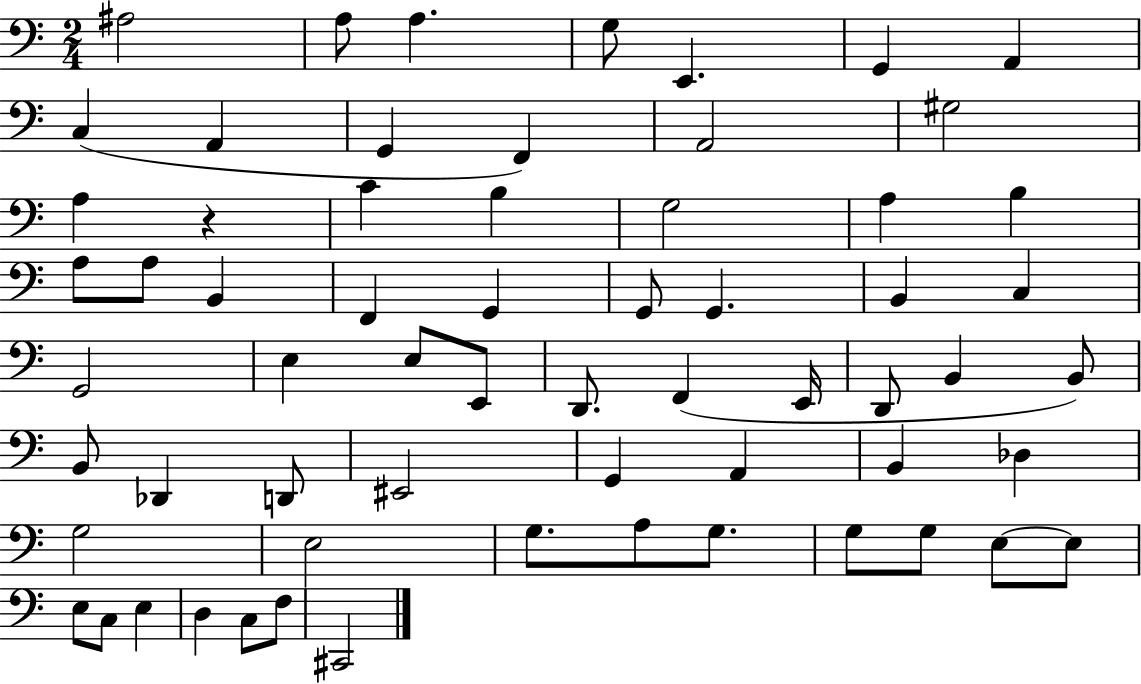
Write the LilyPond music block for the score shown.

{
  \clef bass
  \numericTimeSignature
  \time 2/4
  \key c \major
  ais2 | a8 a4. | g8 e,4. | g,4 a,4 | \break c4( a,4 | g,4 f,4) | a,2 | gis2 | \break a4 r4 | c'4 b4 | g2 | a4 b4 | \break a8 a8 b,4 | f,4 g,4 | g,8 g,4. | b,4 c4 | \break g,2 | e4 e8 e,8 | d,8. f,4( e,16 | d,8 b,4 b,8) | \break b,8 des,4 d,8 | eis,2 | g,4 a,4 | b,4 des4 | \break g2 | e2 | g8. a8 g8. | g8 g8 e8~ e8 | \break e8 c8 e4 | d4 c8 f8 | cis,2 | \bar "|."
}